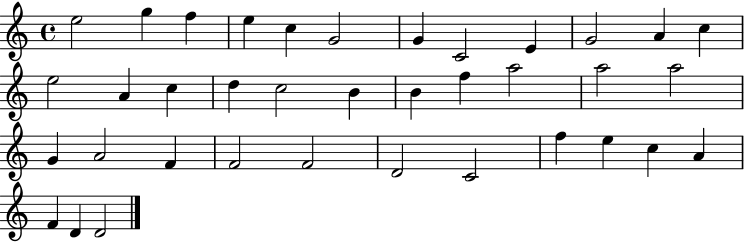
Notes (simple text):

E5/h G5/q F5/q E5/q C5/q G4/h G4/q C4/h E4/q G4/h A4/q C5/q E5/h A4/q C5/q D5/q C5/h B4/q B4/q F5/q A5/h A5/h A5/h G4/q A4/h F4/q F4/h F4/h D4/h C4/h F5/q E5/q C5/q A4/q F4/q D4/q D4/h